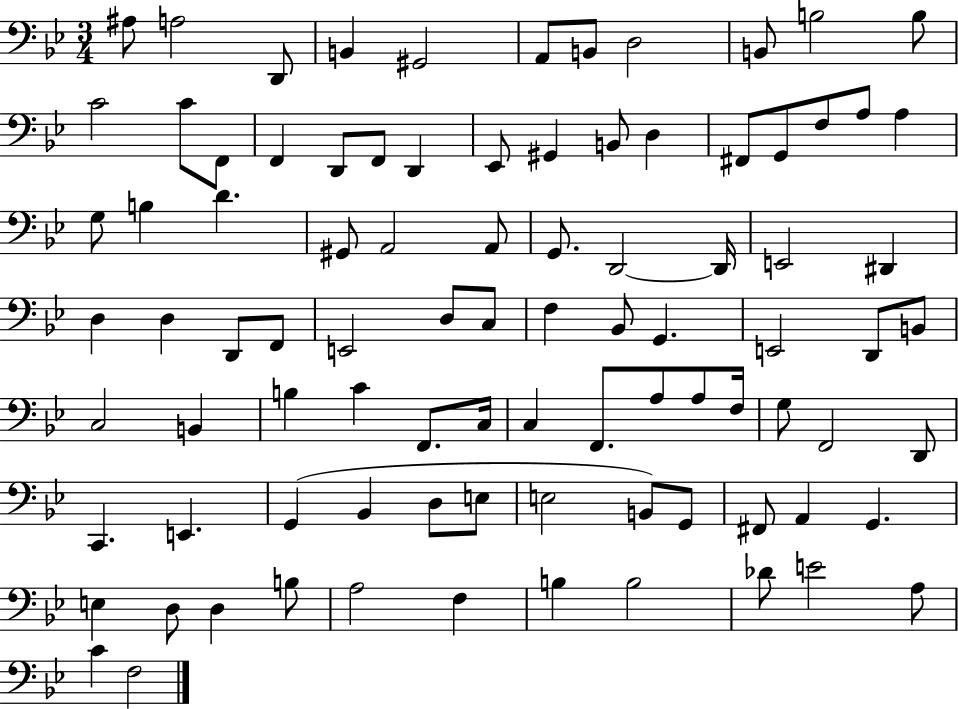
A#3/e A3/h D2/e B2/q G#2/h A2/e B2/e D3/h B2/e B3/h B3/e C4/h C4/e F2/e F2/q D2/e F2/e D2/q Eb2/e G#2/q B2/e D3/q F#2/e G2/e F3/e A3/e A3/q G3/e B3/q D4/q. G#2/e A2/h A2/e G2/e. D2/h D2/s E2/h D#2/q D3/q D3/q D2/e F2/e E2/h D3/e C3/e F3/q Bb2/e G2/q. E2/h D2/e B2/e C3/h B2/q B3/q C4/q F2/e. C3/s C3/q F2/e. A3/e A3/e F3/s G3/e F2/h D2/e C2/q. E2/q. G2/q Bb2/q D3/e E3/e E3/h B2/e G2/e F#2/e A2/q G2/q. E3/q D3/e D3/q B3/e A3/h F3/q B3/q B3/h Db4/e E4/h A3/e C4/q F3/h